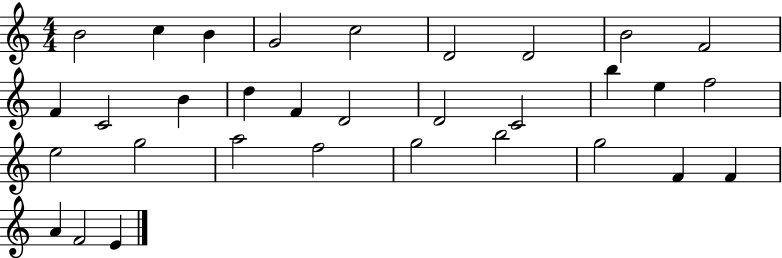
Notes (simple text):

B4/h C5/q B4/q G4/h C5/h D4/h D4/h B4/h F4/h F4/q C4/h B4/q D5/q F4/q D4/h D4/h C4/h B5/q E5/q F5/h E5/h G5/h A5/h F5/h G5/h B5/h G5/h F4/q F4/q A4/q F4/h E4/q